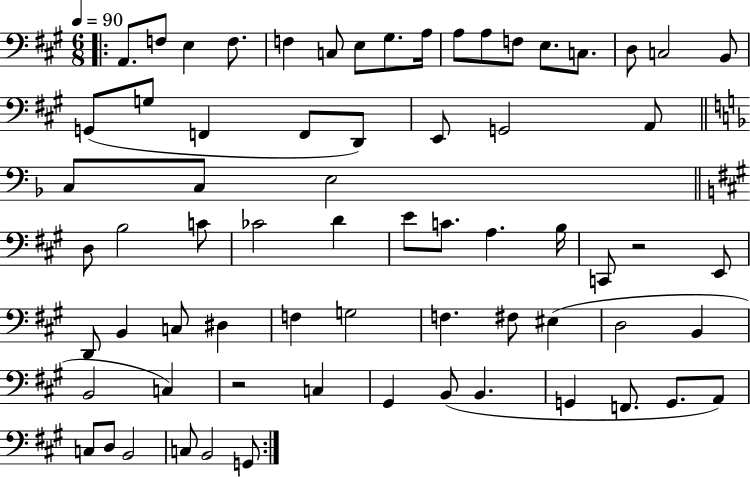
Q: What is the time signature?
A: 6/8